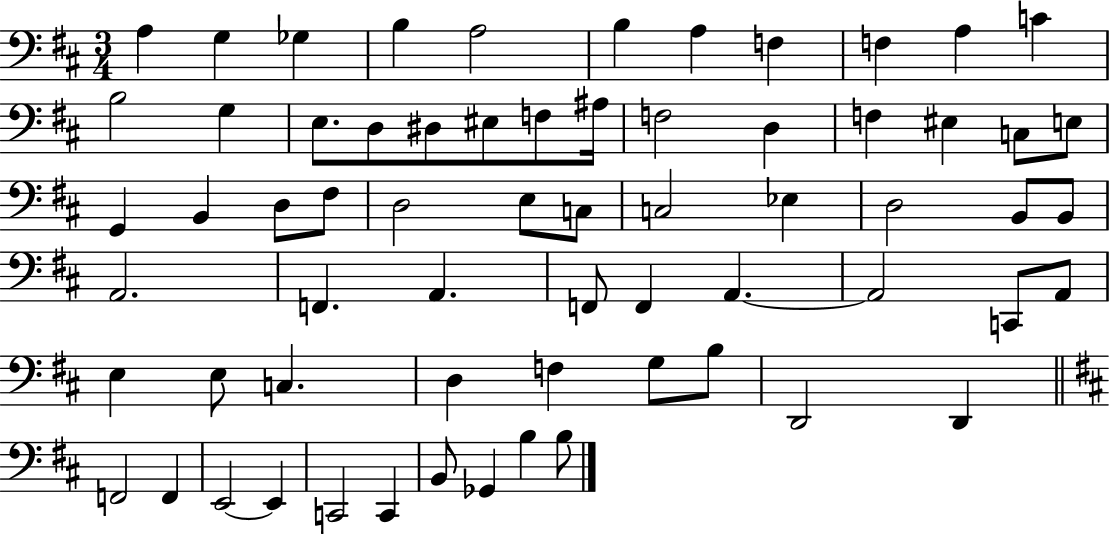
A3/q G3/q Gb3/q B3/q A3/h B3/q A3/q F3/q F3/q A3/q C4/q B3/h G3/q E3/e. D3/e D#3/e E#3/e F3/e A#3/s F3/h D3/q F3/q E#3/q C3/e E3/e G2/q B2/q D3/e F#3/e D3/h E3/e C3/e C3/h Eb3/q D3/h B2/e B2/e A2/h. F2/q. A2/q. F2/e F2/q A2/q. A2/h C2/e A2/e E3/q E3/e C3/q. D3/q F3/q G3/e B3/e D2/h D2/q F2/h F2/q E2/h E2/q C2/h C2/q B2/e Gb2/q B3/q B3/e